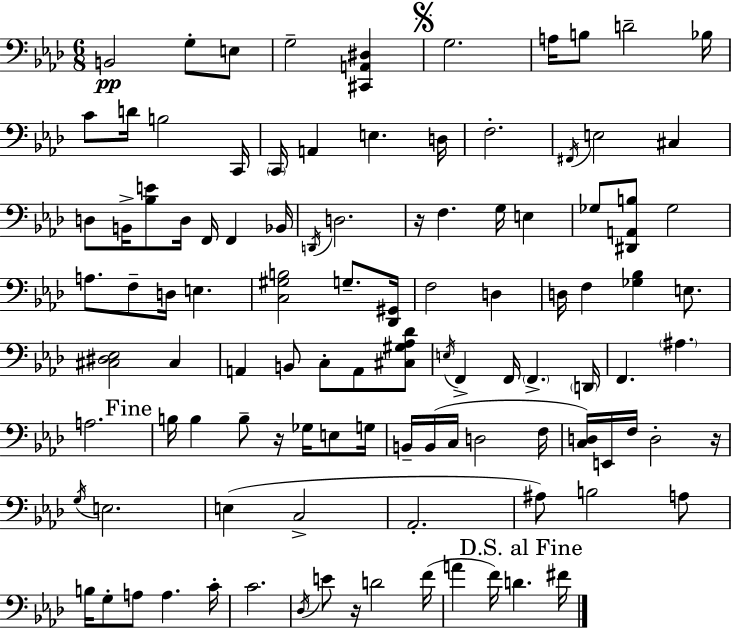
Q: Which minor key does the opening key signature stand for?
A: F minor